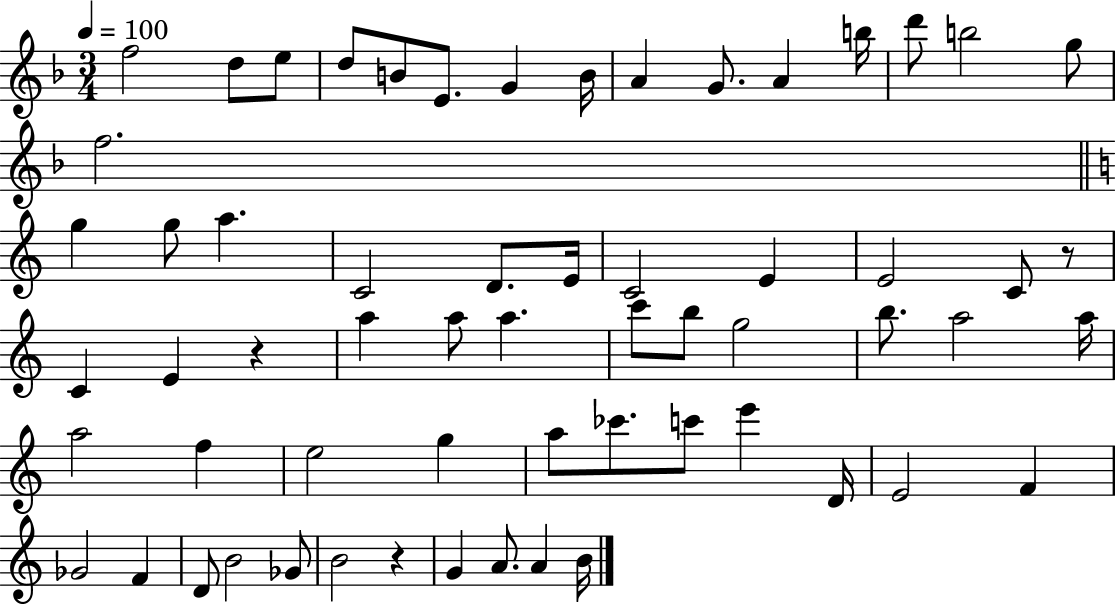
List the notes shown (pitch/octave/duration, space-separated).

F5/h D5/e E5/e D5/e B4/e E4/e. G4/q B4/s A4/q G4/e. A4/q B5/s D6/e B5/h G5/e F5/h. G5/q G5/e A5/q. C4/h D4/e. E4/s C4/h E4/q E4/h C4/e R/e C4/q E4/q R/q A5/q A5/e A5/q. C6/e B5/e G5/h B5/e. A5/h A5/s A5/h F5/q E5/h G5/q A5/e Cb6/e. C6/e E6/q D4/s E4/h F4/q Gb4/h F4/q D4/e B4/h Gb4/e B4/h R/q G4/q A4/e. A4/q B4/s